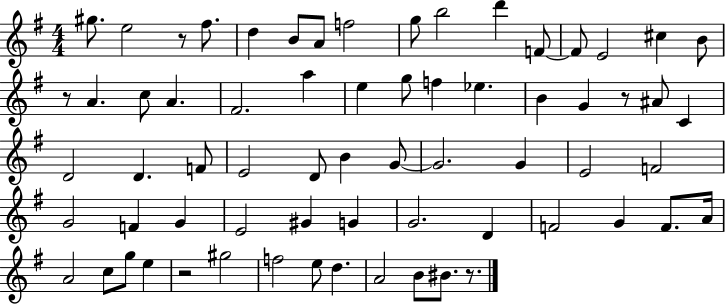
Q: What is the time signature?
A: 4/4